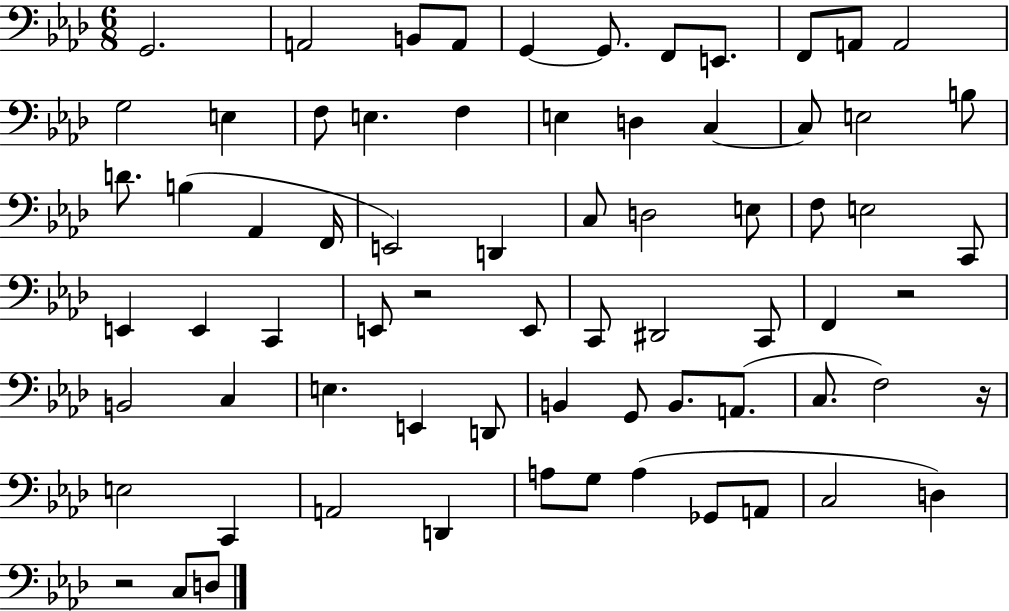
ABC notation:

X:1
T:
M:6/8
L:1/8
K:Ab clef=bass
G,,6 | =A,,4 =B,, =A,, | G,,2- G,,3/2 F,, =E,,3/2 | F,, =A,, =A,,4 |
G,4 =E,2 | F, =E,3 F,2 | =E,2 =D,2 C,2- | C, =E,4 =B, |
=D3/2 (=B,2 A,,2 F,,/2 | =E,,4) =D,,2 | C, =D,4 =E, | F, =E,4 C,, |
=E,,2 =E,,2 C,,2 | =E,, z4 =E,, | C,, ^D,,4 C,, | F,,2 z4 |
=B,,4 C,2 | =E,3 =E,,2 =D,, | =B,,2 G,, =B,,3/2 (=A,,3/2 | C,3/2 F,4) z/2 |
=E,4 C,,2 | =A,,4 =D,,2 | =A, G, (=A,2 _G,, =A,, | C,4 =D,2) |
z4 C, =D, |]